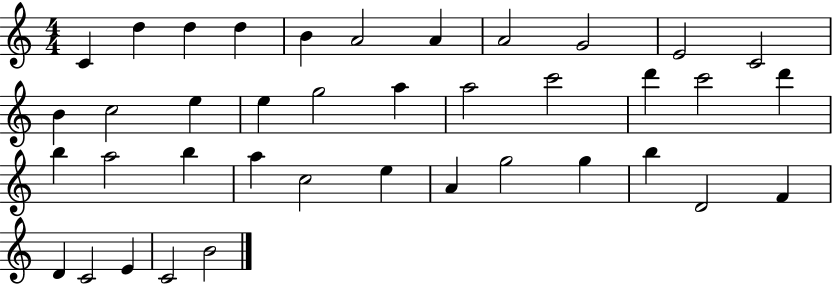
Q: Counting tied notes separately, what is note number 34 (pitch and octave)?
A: F4